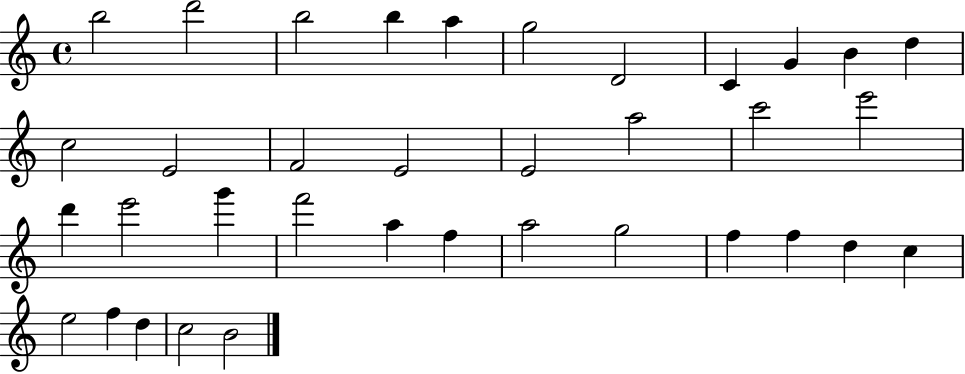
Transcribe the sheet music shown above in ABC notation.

X:1
T:
M:C
L:1/8
K:C
b4 d'4 | b4 b2 a2 | g4 D4 | C2 G2 B2 d2 |
c4 E4 | F4 E4 | E4 a4 | c'4 e'4 |
d'2 e'4 g'2 | f'4 a2 f2 | a4 g4 | f2 f2 d2 c2 |
e4 f2 d2 | c4 B4 |]